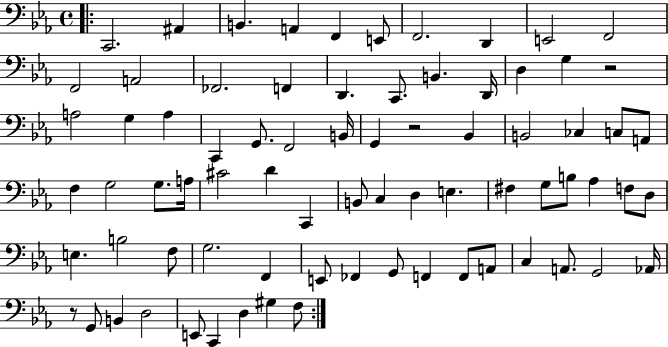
{
  \clef bass
  \time 4/4
  \defaultTimeSignature
  \key ees \major
  \repeat volta 2 { \bar ".|:" c,2. ais,4 | b,4. a,4 f,4 e,8 | f,2. d,4 | e,2 f,2 | \break f,2 a,2 | fes,2. f,4 | d,4. c,8. b,4. d,16 | d4 g4 r2 | \break a2 g4 a4 | c,4 g,8. f,2 b,16 | g,4 r2 bes,4 | b,2 ces4 c8 a,8 | \break f4 g2 g8. a16 | cis'2 d'4 c,4 | b,8 c4 d4 e4. | fis4 g8 b8 aes4 f8 d8 | \break e4. b2 f8 | g2. f,4 | e,8 fes,4 g,8 f,4 f,8 a,8 | c4 a,8. g,2 aes,16 | \break r8 g,8 b,4 d2 | e,8 c,4 d4 gis4 f8 | }
}